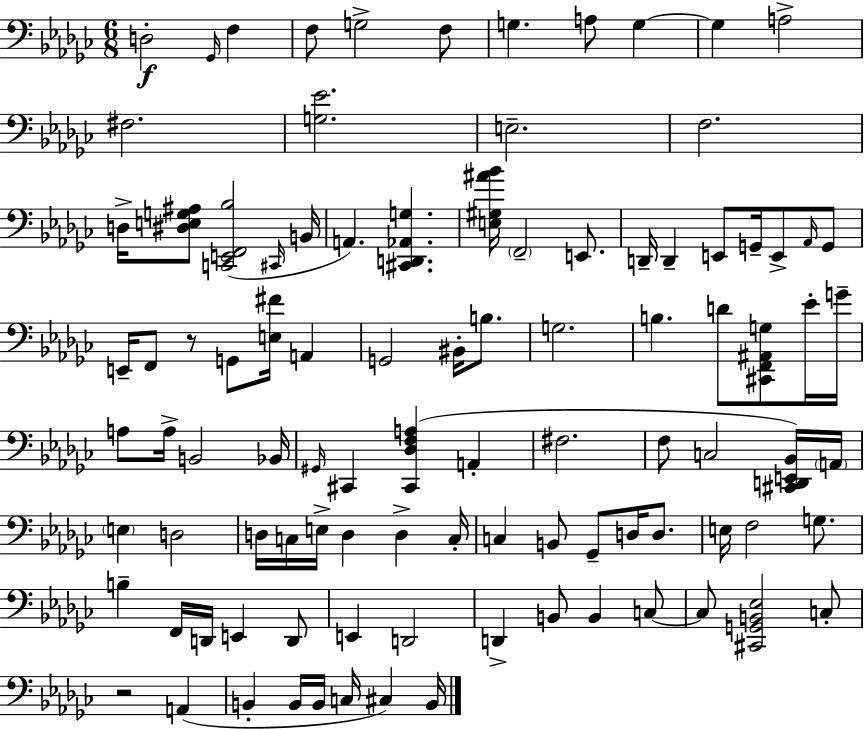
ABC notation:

X:1
T:
M:6/8
L:1/8
K:Ebm clef=bass
!f!.=D,4 {G,,/2} F,2 | F, !accent!=G,4 F, | =G,3 =A, =G,2- | =G,2 !accent!=A,4 |
^F,6 | [=G,E]6 | !tenuto!=E,6 | F,6 |
!accent!=D,/2 [^D,=E,=G,^A,] ([=C,,=E,,F,,B,]4 {^C,,/2} =B,,/2 | =A,,3) [^C,,=D,,_A,,=G,]3 | [=E,^G,^AB]/2 !tenuto!F,,4 =E,,3/2 | !tenuto!=D,,/2 !tenuto!=D,,2 =E,, !tenuto!=G,,/2 !accent!=E,, {A,,/2} =G,, |
!tenuto!=E,,/2 F,, z =G,, [=E,^F]/2 =A,,2 | =G,,4 .^B,,/2 =B,3/2 | =G,6 | =B,3 =D [^C,,F,,^A,,=G,] .E/2 !tenuto!=G/2 |
=A, !accent!=A,/2 =B,,4 _B,,/2 | {^G,,/2} ^C,,2 ([^C,,D,F,=A,]2 .=A,,2 | ^F,6 | F, =C,4 [^C,,=D,,=E,,B,,]/2) =A,,/2 |
=E,2 =D,4 | =D,/2 =C,/2 !accent!=E,/2 =D,2 !accent!=D,2 .=C,/2 | =C,2 =B,, !tenuto!G,, =D,/2 =D,3/2 | =E,/2 F,4 =G,3/2 |
!tenuto!=B,2 F,,/2 =D,,/2 =E,,2 =D,, | =E,,2 =D,,4 | !accent!=D,,2 =B,, =B,,2 =C,- | =C, [^C,,=G,,=B,,E,]4 .=C, |
z4 (=A,,2 | .=B,,2 =B,,/2 =B,,/2 =C,/2 ^C,2) =B,,/2 |]